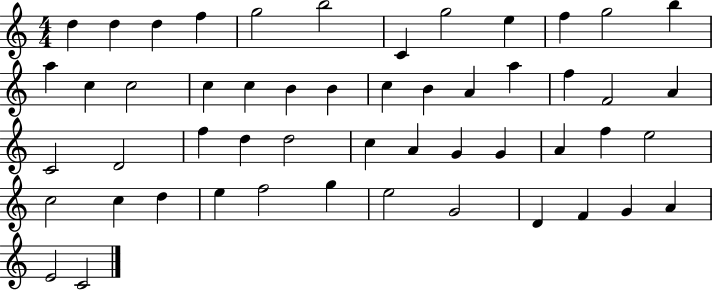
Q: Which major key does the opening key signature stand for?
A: C major